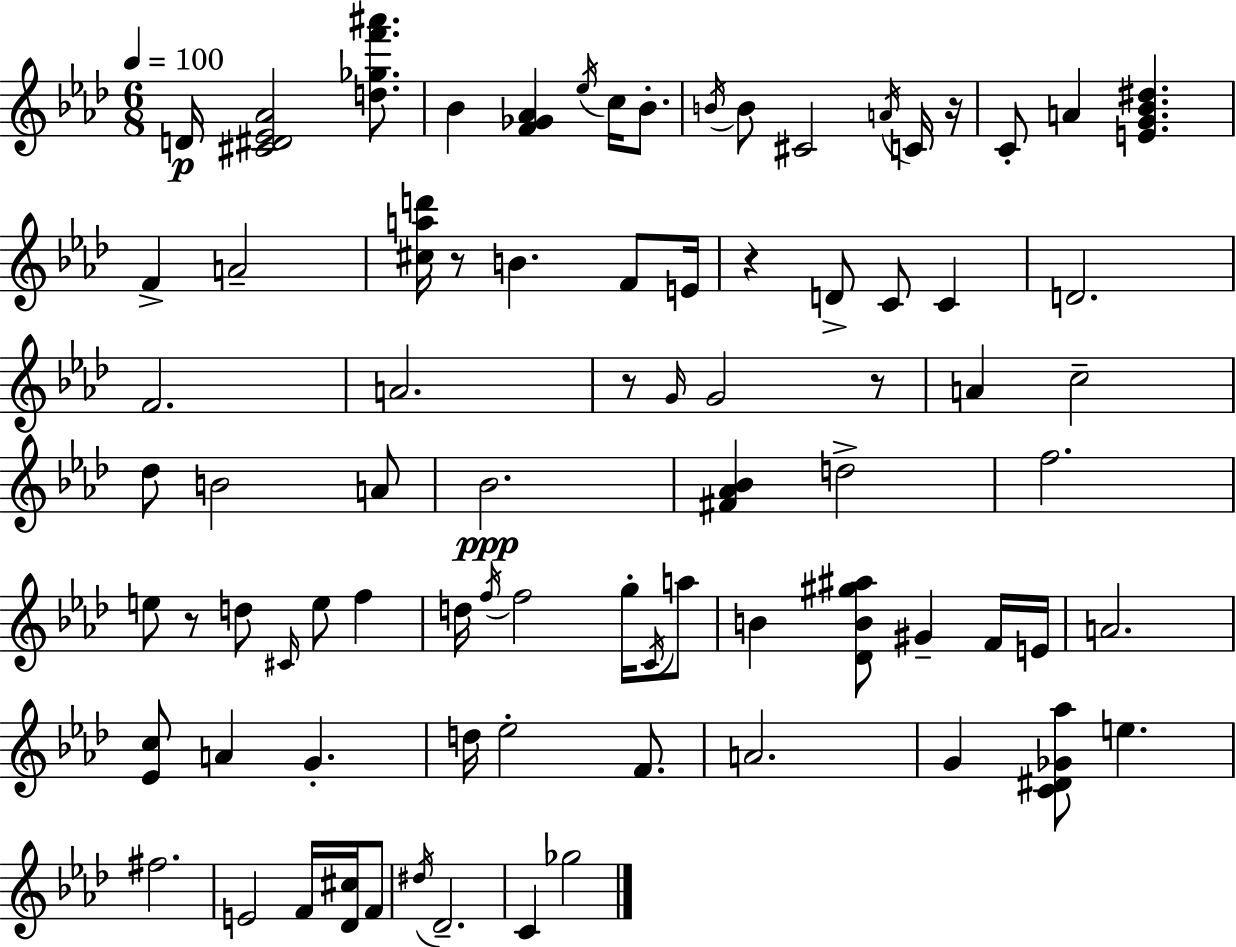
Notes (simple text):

D4/s [C#4,D#4,Eb4,Ab4]/h [D5,Gb5,F6,A#6]/e. Bb4/q [F4,Gb4,Ab4]/q {Eb5/s} C5/s Bb4/e. {B4/s} B4/e C#4/h {A4/s} C4/s R/s C4/e A4/q [E4,G4,Bb4,D#5]/q. F4/q A4/h [C#5,A5,D6]/s R/e B4/q. F4/e E4/s R/q D4/e C4/e C4/q D4/h. F4/h. A4/h. R/e {G4/s} G4/h R/e A4/q C5/h Db5/e B4/h A4/e Bb4/h. [F#4,Ab4,Bb4]/q D5/h F5/h. E5/e R/e D5/e {C#4/s} E5/e F5/q D5/s {F5/s} F5/h G5/s {C4/s} A5/e B4/q [Db4,B4,G#5,A#5]/e G#4/q F4/s E4/s A4/h. [Eb4,C5]/e A4/q G4/q. D5/s Eb5/h F4/e. A4/h. G4/q [C4,D#4,Gb4,Ab5]/e E5/q. F#5/h. E4/h F4/s [Db4,C#5]/s F4/e {D#5/s} Db4/h. C4/q Gb5/h